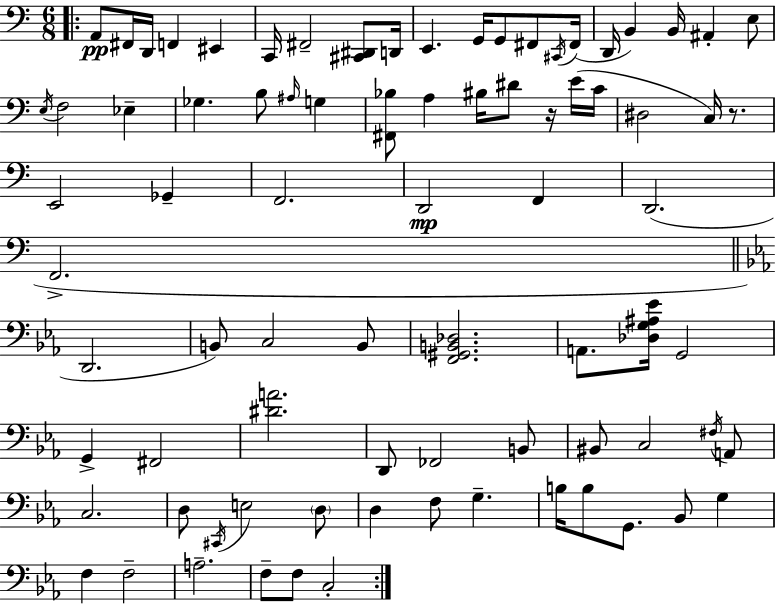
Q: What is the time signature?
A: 6/8